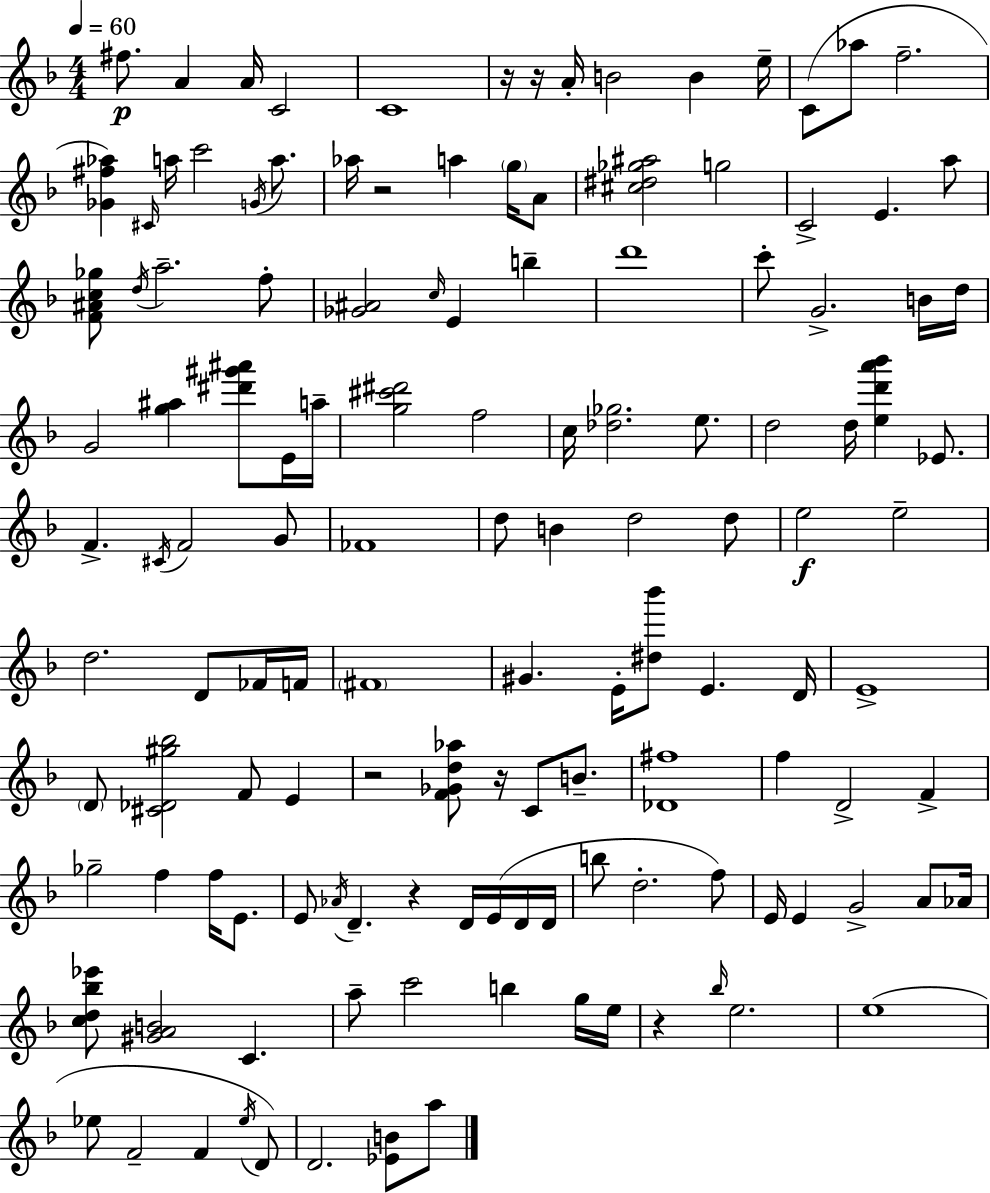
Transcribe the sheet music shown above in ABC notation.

X:1
T:
M:4/4
L:1/8
Q:1/4=60
K:F
!p!^f3/2 A2 A/2 C4 | C8 | z/2 z/2 .A/2 =B4 =B2 !tenuto!e/2 | (C _a !tenuto!f6 |
[_G^f_a]2) {^C/2} =a/2 =c'4 {/=G/2} =a3/2 | _a/2 z4 =a2 g/2 =A | [^c^d_g^a]4 =g4 | !accent!C4 E3 a |
[F^Ac_g] {/d/2} !tenuto!=a6 .f | [_G^A]4 {c/2} E2 !tenuto!=b2 | d'8 | .c' !accent!G6 =B/2 d/2 |
G4 [g^a]2 [^d'^g'^a'] E/2 !tenuto!=a/2 | [g^c'^d']4 f4 | c/2 [_d_g]6 e3/2 | d4 d/2 [ed'a'b']2 _E3/2 |
!accent!F3 {/^C/2} F4 G | _F8 | d =B2 d4 d | !f!e4 !tenuto!e4 |
d6 D _F/2 =F/2 | ^F8 | ^G3 .E/2 [^db'] E3 =D/2 | !accent!E8 |
D [^C_D^gb]4 F E2 | z4 [F_Gd_a] z/2 C !tenuto!=B3/2 | [_D^f]8 | f2 !accent!D4 !accent!F2 |
!tenuto!_g4 f2 f/2 E3/2 | E {/_A/2} !tenuto!D3 z2 D/2 (E/2 D/2 D/2 | =b .d6 f) | E/2 E2 !accent!G4 A _A/2 |
[cdb_e'] [^GA=B]4 C3 | !tenuto!a c'4 =b2 g/2 e/2 | z2 {b/2} e6 | (e8 |
_e !tenuto!F4 F2 {/_e/2} D) | D6 [_E=B] a |]